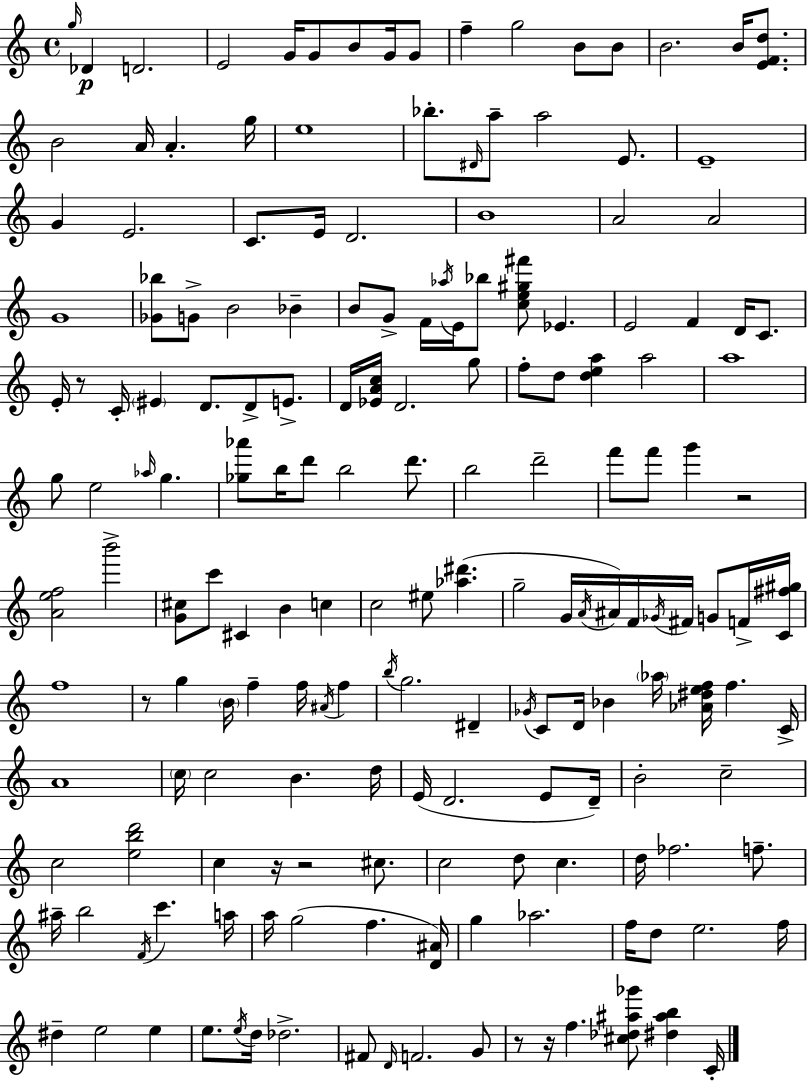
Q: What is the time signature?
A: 4/4